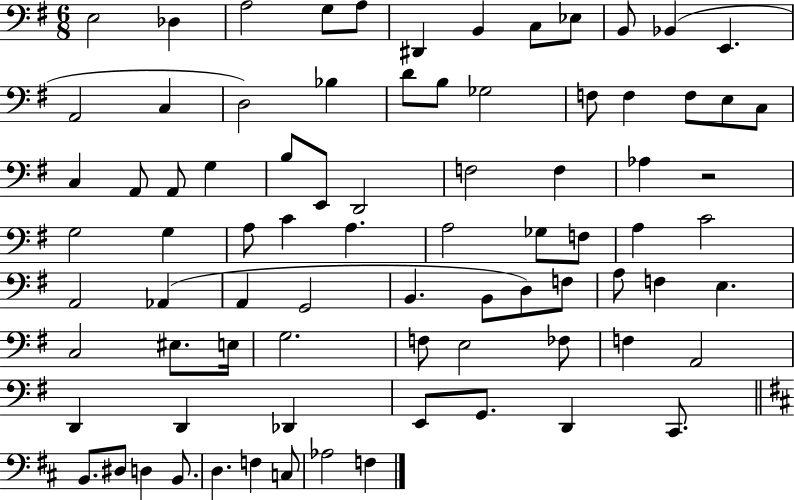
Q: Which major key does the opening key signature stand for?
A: G major